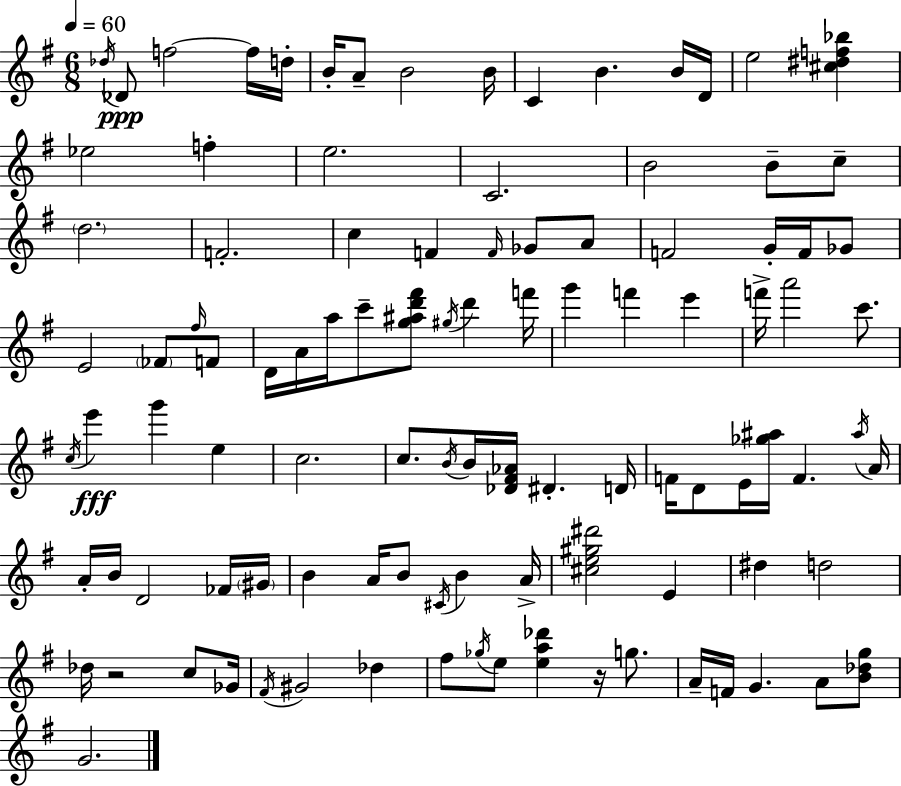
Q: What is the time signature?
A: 6/8